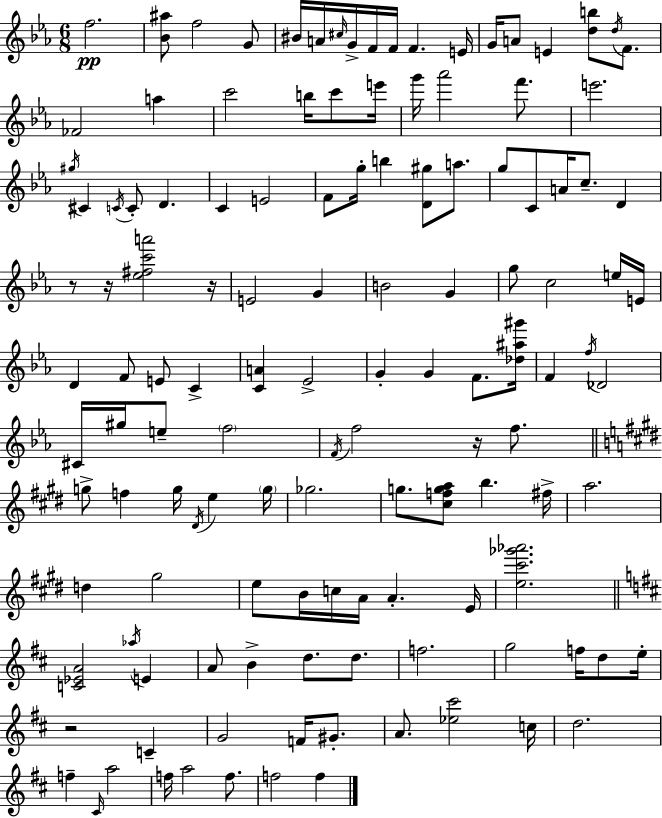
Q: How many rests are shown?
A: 5